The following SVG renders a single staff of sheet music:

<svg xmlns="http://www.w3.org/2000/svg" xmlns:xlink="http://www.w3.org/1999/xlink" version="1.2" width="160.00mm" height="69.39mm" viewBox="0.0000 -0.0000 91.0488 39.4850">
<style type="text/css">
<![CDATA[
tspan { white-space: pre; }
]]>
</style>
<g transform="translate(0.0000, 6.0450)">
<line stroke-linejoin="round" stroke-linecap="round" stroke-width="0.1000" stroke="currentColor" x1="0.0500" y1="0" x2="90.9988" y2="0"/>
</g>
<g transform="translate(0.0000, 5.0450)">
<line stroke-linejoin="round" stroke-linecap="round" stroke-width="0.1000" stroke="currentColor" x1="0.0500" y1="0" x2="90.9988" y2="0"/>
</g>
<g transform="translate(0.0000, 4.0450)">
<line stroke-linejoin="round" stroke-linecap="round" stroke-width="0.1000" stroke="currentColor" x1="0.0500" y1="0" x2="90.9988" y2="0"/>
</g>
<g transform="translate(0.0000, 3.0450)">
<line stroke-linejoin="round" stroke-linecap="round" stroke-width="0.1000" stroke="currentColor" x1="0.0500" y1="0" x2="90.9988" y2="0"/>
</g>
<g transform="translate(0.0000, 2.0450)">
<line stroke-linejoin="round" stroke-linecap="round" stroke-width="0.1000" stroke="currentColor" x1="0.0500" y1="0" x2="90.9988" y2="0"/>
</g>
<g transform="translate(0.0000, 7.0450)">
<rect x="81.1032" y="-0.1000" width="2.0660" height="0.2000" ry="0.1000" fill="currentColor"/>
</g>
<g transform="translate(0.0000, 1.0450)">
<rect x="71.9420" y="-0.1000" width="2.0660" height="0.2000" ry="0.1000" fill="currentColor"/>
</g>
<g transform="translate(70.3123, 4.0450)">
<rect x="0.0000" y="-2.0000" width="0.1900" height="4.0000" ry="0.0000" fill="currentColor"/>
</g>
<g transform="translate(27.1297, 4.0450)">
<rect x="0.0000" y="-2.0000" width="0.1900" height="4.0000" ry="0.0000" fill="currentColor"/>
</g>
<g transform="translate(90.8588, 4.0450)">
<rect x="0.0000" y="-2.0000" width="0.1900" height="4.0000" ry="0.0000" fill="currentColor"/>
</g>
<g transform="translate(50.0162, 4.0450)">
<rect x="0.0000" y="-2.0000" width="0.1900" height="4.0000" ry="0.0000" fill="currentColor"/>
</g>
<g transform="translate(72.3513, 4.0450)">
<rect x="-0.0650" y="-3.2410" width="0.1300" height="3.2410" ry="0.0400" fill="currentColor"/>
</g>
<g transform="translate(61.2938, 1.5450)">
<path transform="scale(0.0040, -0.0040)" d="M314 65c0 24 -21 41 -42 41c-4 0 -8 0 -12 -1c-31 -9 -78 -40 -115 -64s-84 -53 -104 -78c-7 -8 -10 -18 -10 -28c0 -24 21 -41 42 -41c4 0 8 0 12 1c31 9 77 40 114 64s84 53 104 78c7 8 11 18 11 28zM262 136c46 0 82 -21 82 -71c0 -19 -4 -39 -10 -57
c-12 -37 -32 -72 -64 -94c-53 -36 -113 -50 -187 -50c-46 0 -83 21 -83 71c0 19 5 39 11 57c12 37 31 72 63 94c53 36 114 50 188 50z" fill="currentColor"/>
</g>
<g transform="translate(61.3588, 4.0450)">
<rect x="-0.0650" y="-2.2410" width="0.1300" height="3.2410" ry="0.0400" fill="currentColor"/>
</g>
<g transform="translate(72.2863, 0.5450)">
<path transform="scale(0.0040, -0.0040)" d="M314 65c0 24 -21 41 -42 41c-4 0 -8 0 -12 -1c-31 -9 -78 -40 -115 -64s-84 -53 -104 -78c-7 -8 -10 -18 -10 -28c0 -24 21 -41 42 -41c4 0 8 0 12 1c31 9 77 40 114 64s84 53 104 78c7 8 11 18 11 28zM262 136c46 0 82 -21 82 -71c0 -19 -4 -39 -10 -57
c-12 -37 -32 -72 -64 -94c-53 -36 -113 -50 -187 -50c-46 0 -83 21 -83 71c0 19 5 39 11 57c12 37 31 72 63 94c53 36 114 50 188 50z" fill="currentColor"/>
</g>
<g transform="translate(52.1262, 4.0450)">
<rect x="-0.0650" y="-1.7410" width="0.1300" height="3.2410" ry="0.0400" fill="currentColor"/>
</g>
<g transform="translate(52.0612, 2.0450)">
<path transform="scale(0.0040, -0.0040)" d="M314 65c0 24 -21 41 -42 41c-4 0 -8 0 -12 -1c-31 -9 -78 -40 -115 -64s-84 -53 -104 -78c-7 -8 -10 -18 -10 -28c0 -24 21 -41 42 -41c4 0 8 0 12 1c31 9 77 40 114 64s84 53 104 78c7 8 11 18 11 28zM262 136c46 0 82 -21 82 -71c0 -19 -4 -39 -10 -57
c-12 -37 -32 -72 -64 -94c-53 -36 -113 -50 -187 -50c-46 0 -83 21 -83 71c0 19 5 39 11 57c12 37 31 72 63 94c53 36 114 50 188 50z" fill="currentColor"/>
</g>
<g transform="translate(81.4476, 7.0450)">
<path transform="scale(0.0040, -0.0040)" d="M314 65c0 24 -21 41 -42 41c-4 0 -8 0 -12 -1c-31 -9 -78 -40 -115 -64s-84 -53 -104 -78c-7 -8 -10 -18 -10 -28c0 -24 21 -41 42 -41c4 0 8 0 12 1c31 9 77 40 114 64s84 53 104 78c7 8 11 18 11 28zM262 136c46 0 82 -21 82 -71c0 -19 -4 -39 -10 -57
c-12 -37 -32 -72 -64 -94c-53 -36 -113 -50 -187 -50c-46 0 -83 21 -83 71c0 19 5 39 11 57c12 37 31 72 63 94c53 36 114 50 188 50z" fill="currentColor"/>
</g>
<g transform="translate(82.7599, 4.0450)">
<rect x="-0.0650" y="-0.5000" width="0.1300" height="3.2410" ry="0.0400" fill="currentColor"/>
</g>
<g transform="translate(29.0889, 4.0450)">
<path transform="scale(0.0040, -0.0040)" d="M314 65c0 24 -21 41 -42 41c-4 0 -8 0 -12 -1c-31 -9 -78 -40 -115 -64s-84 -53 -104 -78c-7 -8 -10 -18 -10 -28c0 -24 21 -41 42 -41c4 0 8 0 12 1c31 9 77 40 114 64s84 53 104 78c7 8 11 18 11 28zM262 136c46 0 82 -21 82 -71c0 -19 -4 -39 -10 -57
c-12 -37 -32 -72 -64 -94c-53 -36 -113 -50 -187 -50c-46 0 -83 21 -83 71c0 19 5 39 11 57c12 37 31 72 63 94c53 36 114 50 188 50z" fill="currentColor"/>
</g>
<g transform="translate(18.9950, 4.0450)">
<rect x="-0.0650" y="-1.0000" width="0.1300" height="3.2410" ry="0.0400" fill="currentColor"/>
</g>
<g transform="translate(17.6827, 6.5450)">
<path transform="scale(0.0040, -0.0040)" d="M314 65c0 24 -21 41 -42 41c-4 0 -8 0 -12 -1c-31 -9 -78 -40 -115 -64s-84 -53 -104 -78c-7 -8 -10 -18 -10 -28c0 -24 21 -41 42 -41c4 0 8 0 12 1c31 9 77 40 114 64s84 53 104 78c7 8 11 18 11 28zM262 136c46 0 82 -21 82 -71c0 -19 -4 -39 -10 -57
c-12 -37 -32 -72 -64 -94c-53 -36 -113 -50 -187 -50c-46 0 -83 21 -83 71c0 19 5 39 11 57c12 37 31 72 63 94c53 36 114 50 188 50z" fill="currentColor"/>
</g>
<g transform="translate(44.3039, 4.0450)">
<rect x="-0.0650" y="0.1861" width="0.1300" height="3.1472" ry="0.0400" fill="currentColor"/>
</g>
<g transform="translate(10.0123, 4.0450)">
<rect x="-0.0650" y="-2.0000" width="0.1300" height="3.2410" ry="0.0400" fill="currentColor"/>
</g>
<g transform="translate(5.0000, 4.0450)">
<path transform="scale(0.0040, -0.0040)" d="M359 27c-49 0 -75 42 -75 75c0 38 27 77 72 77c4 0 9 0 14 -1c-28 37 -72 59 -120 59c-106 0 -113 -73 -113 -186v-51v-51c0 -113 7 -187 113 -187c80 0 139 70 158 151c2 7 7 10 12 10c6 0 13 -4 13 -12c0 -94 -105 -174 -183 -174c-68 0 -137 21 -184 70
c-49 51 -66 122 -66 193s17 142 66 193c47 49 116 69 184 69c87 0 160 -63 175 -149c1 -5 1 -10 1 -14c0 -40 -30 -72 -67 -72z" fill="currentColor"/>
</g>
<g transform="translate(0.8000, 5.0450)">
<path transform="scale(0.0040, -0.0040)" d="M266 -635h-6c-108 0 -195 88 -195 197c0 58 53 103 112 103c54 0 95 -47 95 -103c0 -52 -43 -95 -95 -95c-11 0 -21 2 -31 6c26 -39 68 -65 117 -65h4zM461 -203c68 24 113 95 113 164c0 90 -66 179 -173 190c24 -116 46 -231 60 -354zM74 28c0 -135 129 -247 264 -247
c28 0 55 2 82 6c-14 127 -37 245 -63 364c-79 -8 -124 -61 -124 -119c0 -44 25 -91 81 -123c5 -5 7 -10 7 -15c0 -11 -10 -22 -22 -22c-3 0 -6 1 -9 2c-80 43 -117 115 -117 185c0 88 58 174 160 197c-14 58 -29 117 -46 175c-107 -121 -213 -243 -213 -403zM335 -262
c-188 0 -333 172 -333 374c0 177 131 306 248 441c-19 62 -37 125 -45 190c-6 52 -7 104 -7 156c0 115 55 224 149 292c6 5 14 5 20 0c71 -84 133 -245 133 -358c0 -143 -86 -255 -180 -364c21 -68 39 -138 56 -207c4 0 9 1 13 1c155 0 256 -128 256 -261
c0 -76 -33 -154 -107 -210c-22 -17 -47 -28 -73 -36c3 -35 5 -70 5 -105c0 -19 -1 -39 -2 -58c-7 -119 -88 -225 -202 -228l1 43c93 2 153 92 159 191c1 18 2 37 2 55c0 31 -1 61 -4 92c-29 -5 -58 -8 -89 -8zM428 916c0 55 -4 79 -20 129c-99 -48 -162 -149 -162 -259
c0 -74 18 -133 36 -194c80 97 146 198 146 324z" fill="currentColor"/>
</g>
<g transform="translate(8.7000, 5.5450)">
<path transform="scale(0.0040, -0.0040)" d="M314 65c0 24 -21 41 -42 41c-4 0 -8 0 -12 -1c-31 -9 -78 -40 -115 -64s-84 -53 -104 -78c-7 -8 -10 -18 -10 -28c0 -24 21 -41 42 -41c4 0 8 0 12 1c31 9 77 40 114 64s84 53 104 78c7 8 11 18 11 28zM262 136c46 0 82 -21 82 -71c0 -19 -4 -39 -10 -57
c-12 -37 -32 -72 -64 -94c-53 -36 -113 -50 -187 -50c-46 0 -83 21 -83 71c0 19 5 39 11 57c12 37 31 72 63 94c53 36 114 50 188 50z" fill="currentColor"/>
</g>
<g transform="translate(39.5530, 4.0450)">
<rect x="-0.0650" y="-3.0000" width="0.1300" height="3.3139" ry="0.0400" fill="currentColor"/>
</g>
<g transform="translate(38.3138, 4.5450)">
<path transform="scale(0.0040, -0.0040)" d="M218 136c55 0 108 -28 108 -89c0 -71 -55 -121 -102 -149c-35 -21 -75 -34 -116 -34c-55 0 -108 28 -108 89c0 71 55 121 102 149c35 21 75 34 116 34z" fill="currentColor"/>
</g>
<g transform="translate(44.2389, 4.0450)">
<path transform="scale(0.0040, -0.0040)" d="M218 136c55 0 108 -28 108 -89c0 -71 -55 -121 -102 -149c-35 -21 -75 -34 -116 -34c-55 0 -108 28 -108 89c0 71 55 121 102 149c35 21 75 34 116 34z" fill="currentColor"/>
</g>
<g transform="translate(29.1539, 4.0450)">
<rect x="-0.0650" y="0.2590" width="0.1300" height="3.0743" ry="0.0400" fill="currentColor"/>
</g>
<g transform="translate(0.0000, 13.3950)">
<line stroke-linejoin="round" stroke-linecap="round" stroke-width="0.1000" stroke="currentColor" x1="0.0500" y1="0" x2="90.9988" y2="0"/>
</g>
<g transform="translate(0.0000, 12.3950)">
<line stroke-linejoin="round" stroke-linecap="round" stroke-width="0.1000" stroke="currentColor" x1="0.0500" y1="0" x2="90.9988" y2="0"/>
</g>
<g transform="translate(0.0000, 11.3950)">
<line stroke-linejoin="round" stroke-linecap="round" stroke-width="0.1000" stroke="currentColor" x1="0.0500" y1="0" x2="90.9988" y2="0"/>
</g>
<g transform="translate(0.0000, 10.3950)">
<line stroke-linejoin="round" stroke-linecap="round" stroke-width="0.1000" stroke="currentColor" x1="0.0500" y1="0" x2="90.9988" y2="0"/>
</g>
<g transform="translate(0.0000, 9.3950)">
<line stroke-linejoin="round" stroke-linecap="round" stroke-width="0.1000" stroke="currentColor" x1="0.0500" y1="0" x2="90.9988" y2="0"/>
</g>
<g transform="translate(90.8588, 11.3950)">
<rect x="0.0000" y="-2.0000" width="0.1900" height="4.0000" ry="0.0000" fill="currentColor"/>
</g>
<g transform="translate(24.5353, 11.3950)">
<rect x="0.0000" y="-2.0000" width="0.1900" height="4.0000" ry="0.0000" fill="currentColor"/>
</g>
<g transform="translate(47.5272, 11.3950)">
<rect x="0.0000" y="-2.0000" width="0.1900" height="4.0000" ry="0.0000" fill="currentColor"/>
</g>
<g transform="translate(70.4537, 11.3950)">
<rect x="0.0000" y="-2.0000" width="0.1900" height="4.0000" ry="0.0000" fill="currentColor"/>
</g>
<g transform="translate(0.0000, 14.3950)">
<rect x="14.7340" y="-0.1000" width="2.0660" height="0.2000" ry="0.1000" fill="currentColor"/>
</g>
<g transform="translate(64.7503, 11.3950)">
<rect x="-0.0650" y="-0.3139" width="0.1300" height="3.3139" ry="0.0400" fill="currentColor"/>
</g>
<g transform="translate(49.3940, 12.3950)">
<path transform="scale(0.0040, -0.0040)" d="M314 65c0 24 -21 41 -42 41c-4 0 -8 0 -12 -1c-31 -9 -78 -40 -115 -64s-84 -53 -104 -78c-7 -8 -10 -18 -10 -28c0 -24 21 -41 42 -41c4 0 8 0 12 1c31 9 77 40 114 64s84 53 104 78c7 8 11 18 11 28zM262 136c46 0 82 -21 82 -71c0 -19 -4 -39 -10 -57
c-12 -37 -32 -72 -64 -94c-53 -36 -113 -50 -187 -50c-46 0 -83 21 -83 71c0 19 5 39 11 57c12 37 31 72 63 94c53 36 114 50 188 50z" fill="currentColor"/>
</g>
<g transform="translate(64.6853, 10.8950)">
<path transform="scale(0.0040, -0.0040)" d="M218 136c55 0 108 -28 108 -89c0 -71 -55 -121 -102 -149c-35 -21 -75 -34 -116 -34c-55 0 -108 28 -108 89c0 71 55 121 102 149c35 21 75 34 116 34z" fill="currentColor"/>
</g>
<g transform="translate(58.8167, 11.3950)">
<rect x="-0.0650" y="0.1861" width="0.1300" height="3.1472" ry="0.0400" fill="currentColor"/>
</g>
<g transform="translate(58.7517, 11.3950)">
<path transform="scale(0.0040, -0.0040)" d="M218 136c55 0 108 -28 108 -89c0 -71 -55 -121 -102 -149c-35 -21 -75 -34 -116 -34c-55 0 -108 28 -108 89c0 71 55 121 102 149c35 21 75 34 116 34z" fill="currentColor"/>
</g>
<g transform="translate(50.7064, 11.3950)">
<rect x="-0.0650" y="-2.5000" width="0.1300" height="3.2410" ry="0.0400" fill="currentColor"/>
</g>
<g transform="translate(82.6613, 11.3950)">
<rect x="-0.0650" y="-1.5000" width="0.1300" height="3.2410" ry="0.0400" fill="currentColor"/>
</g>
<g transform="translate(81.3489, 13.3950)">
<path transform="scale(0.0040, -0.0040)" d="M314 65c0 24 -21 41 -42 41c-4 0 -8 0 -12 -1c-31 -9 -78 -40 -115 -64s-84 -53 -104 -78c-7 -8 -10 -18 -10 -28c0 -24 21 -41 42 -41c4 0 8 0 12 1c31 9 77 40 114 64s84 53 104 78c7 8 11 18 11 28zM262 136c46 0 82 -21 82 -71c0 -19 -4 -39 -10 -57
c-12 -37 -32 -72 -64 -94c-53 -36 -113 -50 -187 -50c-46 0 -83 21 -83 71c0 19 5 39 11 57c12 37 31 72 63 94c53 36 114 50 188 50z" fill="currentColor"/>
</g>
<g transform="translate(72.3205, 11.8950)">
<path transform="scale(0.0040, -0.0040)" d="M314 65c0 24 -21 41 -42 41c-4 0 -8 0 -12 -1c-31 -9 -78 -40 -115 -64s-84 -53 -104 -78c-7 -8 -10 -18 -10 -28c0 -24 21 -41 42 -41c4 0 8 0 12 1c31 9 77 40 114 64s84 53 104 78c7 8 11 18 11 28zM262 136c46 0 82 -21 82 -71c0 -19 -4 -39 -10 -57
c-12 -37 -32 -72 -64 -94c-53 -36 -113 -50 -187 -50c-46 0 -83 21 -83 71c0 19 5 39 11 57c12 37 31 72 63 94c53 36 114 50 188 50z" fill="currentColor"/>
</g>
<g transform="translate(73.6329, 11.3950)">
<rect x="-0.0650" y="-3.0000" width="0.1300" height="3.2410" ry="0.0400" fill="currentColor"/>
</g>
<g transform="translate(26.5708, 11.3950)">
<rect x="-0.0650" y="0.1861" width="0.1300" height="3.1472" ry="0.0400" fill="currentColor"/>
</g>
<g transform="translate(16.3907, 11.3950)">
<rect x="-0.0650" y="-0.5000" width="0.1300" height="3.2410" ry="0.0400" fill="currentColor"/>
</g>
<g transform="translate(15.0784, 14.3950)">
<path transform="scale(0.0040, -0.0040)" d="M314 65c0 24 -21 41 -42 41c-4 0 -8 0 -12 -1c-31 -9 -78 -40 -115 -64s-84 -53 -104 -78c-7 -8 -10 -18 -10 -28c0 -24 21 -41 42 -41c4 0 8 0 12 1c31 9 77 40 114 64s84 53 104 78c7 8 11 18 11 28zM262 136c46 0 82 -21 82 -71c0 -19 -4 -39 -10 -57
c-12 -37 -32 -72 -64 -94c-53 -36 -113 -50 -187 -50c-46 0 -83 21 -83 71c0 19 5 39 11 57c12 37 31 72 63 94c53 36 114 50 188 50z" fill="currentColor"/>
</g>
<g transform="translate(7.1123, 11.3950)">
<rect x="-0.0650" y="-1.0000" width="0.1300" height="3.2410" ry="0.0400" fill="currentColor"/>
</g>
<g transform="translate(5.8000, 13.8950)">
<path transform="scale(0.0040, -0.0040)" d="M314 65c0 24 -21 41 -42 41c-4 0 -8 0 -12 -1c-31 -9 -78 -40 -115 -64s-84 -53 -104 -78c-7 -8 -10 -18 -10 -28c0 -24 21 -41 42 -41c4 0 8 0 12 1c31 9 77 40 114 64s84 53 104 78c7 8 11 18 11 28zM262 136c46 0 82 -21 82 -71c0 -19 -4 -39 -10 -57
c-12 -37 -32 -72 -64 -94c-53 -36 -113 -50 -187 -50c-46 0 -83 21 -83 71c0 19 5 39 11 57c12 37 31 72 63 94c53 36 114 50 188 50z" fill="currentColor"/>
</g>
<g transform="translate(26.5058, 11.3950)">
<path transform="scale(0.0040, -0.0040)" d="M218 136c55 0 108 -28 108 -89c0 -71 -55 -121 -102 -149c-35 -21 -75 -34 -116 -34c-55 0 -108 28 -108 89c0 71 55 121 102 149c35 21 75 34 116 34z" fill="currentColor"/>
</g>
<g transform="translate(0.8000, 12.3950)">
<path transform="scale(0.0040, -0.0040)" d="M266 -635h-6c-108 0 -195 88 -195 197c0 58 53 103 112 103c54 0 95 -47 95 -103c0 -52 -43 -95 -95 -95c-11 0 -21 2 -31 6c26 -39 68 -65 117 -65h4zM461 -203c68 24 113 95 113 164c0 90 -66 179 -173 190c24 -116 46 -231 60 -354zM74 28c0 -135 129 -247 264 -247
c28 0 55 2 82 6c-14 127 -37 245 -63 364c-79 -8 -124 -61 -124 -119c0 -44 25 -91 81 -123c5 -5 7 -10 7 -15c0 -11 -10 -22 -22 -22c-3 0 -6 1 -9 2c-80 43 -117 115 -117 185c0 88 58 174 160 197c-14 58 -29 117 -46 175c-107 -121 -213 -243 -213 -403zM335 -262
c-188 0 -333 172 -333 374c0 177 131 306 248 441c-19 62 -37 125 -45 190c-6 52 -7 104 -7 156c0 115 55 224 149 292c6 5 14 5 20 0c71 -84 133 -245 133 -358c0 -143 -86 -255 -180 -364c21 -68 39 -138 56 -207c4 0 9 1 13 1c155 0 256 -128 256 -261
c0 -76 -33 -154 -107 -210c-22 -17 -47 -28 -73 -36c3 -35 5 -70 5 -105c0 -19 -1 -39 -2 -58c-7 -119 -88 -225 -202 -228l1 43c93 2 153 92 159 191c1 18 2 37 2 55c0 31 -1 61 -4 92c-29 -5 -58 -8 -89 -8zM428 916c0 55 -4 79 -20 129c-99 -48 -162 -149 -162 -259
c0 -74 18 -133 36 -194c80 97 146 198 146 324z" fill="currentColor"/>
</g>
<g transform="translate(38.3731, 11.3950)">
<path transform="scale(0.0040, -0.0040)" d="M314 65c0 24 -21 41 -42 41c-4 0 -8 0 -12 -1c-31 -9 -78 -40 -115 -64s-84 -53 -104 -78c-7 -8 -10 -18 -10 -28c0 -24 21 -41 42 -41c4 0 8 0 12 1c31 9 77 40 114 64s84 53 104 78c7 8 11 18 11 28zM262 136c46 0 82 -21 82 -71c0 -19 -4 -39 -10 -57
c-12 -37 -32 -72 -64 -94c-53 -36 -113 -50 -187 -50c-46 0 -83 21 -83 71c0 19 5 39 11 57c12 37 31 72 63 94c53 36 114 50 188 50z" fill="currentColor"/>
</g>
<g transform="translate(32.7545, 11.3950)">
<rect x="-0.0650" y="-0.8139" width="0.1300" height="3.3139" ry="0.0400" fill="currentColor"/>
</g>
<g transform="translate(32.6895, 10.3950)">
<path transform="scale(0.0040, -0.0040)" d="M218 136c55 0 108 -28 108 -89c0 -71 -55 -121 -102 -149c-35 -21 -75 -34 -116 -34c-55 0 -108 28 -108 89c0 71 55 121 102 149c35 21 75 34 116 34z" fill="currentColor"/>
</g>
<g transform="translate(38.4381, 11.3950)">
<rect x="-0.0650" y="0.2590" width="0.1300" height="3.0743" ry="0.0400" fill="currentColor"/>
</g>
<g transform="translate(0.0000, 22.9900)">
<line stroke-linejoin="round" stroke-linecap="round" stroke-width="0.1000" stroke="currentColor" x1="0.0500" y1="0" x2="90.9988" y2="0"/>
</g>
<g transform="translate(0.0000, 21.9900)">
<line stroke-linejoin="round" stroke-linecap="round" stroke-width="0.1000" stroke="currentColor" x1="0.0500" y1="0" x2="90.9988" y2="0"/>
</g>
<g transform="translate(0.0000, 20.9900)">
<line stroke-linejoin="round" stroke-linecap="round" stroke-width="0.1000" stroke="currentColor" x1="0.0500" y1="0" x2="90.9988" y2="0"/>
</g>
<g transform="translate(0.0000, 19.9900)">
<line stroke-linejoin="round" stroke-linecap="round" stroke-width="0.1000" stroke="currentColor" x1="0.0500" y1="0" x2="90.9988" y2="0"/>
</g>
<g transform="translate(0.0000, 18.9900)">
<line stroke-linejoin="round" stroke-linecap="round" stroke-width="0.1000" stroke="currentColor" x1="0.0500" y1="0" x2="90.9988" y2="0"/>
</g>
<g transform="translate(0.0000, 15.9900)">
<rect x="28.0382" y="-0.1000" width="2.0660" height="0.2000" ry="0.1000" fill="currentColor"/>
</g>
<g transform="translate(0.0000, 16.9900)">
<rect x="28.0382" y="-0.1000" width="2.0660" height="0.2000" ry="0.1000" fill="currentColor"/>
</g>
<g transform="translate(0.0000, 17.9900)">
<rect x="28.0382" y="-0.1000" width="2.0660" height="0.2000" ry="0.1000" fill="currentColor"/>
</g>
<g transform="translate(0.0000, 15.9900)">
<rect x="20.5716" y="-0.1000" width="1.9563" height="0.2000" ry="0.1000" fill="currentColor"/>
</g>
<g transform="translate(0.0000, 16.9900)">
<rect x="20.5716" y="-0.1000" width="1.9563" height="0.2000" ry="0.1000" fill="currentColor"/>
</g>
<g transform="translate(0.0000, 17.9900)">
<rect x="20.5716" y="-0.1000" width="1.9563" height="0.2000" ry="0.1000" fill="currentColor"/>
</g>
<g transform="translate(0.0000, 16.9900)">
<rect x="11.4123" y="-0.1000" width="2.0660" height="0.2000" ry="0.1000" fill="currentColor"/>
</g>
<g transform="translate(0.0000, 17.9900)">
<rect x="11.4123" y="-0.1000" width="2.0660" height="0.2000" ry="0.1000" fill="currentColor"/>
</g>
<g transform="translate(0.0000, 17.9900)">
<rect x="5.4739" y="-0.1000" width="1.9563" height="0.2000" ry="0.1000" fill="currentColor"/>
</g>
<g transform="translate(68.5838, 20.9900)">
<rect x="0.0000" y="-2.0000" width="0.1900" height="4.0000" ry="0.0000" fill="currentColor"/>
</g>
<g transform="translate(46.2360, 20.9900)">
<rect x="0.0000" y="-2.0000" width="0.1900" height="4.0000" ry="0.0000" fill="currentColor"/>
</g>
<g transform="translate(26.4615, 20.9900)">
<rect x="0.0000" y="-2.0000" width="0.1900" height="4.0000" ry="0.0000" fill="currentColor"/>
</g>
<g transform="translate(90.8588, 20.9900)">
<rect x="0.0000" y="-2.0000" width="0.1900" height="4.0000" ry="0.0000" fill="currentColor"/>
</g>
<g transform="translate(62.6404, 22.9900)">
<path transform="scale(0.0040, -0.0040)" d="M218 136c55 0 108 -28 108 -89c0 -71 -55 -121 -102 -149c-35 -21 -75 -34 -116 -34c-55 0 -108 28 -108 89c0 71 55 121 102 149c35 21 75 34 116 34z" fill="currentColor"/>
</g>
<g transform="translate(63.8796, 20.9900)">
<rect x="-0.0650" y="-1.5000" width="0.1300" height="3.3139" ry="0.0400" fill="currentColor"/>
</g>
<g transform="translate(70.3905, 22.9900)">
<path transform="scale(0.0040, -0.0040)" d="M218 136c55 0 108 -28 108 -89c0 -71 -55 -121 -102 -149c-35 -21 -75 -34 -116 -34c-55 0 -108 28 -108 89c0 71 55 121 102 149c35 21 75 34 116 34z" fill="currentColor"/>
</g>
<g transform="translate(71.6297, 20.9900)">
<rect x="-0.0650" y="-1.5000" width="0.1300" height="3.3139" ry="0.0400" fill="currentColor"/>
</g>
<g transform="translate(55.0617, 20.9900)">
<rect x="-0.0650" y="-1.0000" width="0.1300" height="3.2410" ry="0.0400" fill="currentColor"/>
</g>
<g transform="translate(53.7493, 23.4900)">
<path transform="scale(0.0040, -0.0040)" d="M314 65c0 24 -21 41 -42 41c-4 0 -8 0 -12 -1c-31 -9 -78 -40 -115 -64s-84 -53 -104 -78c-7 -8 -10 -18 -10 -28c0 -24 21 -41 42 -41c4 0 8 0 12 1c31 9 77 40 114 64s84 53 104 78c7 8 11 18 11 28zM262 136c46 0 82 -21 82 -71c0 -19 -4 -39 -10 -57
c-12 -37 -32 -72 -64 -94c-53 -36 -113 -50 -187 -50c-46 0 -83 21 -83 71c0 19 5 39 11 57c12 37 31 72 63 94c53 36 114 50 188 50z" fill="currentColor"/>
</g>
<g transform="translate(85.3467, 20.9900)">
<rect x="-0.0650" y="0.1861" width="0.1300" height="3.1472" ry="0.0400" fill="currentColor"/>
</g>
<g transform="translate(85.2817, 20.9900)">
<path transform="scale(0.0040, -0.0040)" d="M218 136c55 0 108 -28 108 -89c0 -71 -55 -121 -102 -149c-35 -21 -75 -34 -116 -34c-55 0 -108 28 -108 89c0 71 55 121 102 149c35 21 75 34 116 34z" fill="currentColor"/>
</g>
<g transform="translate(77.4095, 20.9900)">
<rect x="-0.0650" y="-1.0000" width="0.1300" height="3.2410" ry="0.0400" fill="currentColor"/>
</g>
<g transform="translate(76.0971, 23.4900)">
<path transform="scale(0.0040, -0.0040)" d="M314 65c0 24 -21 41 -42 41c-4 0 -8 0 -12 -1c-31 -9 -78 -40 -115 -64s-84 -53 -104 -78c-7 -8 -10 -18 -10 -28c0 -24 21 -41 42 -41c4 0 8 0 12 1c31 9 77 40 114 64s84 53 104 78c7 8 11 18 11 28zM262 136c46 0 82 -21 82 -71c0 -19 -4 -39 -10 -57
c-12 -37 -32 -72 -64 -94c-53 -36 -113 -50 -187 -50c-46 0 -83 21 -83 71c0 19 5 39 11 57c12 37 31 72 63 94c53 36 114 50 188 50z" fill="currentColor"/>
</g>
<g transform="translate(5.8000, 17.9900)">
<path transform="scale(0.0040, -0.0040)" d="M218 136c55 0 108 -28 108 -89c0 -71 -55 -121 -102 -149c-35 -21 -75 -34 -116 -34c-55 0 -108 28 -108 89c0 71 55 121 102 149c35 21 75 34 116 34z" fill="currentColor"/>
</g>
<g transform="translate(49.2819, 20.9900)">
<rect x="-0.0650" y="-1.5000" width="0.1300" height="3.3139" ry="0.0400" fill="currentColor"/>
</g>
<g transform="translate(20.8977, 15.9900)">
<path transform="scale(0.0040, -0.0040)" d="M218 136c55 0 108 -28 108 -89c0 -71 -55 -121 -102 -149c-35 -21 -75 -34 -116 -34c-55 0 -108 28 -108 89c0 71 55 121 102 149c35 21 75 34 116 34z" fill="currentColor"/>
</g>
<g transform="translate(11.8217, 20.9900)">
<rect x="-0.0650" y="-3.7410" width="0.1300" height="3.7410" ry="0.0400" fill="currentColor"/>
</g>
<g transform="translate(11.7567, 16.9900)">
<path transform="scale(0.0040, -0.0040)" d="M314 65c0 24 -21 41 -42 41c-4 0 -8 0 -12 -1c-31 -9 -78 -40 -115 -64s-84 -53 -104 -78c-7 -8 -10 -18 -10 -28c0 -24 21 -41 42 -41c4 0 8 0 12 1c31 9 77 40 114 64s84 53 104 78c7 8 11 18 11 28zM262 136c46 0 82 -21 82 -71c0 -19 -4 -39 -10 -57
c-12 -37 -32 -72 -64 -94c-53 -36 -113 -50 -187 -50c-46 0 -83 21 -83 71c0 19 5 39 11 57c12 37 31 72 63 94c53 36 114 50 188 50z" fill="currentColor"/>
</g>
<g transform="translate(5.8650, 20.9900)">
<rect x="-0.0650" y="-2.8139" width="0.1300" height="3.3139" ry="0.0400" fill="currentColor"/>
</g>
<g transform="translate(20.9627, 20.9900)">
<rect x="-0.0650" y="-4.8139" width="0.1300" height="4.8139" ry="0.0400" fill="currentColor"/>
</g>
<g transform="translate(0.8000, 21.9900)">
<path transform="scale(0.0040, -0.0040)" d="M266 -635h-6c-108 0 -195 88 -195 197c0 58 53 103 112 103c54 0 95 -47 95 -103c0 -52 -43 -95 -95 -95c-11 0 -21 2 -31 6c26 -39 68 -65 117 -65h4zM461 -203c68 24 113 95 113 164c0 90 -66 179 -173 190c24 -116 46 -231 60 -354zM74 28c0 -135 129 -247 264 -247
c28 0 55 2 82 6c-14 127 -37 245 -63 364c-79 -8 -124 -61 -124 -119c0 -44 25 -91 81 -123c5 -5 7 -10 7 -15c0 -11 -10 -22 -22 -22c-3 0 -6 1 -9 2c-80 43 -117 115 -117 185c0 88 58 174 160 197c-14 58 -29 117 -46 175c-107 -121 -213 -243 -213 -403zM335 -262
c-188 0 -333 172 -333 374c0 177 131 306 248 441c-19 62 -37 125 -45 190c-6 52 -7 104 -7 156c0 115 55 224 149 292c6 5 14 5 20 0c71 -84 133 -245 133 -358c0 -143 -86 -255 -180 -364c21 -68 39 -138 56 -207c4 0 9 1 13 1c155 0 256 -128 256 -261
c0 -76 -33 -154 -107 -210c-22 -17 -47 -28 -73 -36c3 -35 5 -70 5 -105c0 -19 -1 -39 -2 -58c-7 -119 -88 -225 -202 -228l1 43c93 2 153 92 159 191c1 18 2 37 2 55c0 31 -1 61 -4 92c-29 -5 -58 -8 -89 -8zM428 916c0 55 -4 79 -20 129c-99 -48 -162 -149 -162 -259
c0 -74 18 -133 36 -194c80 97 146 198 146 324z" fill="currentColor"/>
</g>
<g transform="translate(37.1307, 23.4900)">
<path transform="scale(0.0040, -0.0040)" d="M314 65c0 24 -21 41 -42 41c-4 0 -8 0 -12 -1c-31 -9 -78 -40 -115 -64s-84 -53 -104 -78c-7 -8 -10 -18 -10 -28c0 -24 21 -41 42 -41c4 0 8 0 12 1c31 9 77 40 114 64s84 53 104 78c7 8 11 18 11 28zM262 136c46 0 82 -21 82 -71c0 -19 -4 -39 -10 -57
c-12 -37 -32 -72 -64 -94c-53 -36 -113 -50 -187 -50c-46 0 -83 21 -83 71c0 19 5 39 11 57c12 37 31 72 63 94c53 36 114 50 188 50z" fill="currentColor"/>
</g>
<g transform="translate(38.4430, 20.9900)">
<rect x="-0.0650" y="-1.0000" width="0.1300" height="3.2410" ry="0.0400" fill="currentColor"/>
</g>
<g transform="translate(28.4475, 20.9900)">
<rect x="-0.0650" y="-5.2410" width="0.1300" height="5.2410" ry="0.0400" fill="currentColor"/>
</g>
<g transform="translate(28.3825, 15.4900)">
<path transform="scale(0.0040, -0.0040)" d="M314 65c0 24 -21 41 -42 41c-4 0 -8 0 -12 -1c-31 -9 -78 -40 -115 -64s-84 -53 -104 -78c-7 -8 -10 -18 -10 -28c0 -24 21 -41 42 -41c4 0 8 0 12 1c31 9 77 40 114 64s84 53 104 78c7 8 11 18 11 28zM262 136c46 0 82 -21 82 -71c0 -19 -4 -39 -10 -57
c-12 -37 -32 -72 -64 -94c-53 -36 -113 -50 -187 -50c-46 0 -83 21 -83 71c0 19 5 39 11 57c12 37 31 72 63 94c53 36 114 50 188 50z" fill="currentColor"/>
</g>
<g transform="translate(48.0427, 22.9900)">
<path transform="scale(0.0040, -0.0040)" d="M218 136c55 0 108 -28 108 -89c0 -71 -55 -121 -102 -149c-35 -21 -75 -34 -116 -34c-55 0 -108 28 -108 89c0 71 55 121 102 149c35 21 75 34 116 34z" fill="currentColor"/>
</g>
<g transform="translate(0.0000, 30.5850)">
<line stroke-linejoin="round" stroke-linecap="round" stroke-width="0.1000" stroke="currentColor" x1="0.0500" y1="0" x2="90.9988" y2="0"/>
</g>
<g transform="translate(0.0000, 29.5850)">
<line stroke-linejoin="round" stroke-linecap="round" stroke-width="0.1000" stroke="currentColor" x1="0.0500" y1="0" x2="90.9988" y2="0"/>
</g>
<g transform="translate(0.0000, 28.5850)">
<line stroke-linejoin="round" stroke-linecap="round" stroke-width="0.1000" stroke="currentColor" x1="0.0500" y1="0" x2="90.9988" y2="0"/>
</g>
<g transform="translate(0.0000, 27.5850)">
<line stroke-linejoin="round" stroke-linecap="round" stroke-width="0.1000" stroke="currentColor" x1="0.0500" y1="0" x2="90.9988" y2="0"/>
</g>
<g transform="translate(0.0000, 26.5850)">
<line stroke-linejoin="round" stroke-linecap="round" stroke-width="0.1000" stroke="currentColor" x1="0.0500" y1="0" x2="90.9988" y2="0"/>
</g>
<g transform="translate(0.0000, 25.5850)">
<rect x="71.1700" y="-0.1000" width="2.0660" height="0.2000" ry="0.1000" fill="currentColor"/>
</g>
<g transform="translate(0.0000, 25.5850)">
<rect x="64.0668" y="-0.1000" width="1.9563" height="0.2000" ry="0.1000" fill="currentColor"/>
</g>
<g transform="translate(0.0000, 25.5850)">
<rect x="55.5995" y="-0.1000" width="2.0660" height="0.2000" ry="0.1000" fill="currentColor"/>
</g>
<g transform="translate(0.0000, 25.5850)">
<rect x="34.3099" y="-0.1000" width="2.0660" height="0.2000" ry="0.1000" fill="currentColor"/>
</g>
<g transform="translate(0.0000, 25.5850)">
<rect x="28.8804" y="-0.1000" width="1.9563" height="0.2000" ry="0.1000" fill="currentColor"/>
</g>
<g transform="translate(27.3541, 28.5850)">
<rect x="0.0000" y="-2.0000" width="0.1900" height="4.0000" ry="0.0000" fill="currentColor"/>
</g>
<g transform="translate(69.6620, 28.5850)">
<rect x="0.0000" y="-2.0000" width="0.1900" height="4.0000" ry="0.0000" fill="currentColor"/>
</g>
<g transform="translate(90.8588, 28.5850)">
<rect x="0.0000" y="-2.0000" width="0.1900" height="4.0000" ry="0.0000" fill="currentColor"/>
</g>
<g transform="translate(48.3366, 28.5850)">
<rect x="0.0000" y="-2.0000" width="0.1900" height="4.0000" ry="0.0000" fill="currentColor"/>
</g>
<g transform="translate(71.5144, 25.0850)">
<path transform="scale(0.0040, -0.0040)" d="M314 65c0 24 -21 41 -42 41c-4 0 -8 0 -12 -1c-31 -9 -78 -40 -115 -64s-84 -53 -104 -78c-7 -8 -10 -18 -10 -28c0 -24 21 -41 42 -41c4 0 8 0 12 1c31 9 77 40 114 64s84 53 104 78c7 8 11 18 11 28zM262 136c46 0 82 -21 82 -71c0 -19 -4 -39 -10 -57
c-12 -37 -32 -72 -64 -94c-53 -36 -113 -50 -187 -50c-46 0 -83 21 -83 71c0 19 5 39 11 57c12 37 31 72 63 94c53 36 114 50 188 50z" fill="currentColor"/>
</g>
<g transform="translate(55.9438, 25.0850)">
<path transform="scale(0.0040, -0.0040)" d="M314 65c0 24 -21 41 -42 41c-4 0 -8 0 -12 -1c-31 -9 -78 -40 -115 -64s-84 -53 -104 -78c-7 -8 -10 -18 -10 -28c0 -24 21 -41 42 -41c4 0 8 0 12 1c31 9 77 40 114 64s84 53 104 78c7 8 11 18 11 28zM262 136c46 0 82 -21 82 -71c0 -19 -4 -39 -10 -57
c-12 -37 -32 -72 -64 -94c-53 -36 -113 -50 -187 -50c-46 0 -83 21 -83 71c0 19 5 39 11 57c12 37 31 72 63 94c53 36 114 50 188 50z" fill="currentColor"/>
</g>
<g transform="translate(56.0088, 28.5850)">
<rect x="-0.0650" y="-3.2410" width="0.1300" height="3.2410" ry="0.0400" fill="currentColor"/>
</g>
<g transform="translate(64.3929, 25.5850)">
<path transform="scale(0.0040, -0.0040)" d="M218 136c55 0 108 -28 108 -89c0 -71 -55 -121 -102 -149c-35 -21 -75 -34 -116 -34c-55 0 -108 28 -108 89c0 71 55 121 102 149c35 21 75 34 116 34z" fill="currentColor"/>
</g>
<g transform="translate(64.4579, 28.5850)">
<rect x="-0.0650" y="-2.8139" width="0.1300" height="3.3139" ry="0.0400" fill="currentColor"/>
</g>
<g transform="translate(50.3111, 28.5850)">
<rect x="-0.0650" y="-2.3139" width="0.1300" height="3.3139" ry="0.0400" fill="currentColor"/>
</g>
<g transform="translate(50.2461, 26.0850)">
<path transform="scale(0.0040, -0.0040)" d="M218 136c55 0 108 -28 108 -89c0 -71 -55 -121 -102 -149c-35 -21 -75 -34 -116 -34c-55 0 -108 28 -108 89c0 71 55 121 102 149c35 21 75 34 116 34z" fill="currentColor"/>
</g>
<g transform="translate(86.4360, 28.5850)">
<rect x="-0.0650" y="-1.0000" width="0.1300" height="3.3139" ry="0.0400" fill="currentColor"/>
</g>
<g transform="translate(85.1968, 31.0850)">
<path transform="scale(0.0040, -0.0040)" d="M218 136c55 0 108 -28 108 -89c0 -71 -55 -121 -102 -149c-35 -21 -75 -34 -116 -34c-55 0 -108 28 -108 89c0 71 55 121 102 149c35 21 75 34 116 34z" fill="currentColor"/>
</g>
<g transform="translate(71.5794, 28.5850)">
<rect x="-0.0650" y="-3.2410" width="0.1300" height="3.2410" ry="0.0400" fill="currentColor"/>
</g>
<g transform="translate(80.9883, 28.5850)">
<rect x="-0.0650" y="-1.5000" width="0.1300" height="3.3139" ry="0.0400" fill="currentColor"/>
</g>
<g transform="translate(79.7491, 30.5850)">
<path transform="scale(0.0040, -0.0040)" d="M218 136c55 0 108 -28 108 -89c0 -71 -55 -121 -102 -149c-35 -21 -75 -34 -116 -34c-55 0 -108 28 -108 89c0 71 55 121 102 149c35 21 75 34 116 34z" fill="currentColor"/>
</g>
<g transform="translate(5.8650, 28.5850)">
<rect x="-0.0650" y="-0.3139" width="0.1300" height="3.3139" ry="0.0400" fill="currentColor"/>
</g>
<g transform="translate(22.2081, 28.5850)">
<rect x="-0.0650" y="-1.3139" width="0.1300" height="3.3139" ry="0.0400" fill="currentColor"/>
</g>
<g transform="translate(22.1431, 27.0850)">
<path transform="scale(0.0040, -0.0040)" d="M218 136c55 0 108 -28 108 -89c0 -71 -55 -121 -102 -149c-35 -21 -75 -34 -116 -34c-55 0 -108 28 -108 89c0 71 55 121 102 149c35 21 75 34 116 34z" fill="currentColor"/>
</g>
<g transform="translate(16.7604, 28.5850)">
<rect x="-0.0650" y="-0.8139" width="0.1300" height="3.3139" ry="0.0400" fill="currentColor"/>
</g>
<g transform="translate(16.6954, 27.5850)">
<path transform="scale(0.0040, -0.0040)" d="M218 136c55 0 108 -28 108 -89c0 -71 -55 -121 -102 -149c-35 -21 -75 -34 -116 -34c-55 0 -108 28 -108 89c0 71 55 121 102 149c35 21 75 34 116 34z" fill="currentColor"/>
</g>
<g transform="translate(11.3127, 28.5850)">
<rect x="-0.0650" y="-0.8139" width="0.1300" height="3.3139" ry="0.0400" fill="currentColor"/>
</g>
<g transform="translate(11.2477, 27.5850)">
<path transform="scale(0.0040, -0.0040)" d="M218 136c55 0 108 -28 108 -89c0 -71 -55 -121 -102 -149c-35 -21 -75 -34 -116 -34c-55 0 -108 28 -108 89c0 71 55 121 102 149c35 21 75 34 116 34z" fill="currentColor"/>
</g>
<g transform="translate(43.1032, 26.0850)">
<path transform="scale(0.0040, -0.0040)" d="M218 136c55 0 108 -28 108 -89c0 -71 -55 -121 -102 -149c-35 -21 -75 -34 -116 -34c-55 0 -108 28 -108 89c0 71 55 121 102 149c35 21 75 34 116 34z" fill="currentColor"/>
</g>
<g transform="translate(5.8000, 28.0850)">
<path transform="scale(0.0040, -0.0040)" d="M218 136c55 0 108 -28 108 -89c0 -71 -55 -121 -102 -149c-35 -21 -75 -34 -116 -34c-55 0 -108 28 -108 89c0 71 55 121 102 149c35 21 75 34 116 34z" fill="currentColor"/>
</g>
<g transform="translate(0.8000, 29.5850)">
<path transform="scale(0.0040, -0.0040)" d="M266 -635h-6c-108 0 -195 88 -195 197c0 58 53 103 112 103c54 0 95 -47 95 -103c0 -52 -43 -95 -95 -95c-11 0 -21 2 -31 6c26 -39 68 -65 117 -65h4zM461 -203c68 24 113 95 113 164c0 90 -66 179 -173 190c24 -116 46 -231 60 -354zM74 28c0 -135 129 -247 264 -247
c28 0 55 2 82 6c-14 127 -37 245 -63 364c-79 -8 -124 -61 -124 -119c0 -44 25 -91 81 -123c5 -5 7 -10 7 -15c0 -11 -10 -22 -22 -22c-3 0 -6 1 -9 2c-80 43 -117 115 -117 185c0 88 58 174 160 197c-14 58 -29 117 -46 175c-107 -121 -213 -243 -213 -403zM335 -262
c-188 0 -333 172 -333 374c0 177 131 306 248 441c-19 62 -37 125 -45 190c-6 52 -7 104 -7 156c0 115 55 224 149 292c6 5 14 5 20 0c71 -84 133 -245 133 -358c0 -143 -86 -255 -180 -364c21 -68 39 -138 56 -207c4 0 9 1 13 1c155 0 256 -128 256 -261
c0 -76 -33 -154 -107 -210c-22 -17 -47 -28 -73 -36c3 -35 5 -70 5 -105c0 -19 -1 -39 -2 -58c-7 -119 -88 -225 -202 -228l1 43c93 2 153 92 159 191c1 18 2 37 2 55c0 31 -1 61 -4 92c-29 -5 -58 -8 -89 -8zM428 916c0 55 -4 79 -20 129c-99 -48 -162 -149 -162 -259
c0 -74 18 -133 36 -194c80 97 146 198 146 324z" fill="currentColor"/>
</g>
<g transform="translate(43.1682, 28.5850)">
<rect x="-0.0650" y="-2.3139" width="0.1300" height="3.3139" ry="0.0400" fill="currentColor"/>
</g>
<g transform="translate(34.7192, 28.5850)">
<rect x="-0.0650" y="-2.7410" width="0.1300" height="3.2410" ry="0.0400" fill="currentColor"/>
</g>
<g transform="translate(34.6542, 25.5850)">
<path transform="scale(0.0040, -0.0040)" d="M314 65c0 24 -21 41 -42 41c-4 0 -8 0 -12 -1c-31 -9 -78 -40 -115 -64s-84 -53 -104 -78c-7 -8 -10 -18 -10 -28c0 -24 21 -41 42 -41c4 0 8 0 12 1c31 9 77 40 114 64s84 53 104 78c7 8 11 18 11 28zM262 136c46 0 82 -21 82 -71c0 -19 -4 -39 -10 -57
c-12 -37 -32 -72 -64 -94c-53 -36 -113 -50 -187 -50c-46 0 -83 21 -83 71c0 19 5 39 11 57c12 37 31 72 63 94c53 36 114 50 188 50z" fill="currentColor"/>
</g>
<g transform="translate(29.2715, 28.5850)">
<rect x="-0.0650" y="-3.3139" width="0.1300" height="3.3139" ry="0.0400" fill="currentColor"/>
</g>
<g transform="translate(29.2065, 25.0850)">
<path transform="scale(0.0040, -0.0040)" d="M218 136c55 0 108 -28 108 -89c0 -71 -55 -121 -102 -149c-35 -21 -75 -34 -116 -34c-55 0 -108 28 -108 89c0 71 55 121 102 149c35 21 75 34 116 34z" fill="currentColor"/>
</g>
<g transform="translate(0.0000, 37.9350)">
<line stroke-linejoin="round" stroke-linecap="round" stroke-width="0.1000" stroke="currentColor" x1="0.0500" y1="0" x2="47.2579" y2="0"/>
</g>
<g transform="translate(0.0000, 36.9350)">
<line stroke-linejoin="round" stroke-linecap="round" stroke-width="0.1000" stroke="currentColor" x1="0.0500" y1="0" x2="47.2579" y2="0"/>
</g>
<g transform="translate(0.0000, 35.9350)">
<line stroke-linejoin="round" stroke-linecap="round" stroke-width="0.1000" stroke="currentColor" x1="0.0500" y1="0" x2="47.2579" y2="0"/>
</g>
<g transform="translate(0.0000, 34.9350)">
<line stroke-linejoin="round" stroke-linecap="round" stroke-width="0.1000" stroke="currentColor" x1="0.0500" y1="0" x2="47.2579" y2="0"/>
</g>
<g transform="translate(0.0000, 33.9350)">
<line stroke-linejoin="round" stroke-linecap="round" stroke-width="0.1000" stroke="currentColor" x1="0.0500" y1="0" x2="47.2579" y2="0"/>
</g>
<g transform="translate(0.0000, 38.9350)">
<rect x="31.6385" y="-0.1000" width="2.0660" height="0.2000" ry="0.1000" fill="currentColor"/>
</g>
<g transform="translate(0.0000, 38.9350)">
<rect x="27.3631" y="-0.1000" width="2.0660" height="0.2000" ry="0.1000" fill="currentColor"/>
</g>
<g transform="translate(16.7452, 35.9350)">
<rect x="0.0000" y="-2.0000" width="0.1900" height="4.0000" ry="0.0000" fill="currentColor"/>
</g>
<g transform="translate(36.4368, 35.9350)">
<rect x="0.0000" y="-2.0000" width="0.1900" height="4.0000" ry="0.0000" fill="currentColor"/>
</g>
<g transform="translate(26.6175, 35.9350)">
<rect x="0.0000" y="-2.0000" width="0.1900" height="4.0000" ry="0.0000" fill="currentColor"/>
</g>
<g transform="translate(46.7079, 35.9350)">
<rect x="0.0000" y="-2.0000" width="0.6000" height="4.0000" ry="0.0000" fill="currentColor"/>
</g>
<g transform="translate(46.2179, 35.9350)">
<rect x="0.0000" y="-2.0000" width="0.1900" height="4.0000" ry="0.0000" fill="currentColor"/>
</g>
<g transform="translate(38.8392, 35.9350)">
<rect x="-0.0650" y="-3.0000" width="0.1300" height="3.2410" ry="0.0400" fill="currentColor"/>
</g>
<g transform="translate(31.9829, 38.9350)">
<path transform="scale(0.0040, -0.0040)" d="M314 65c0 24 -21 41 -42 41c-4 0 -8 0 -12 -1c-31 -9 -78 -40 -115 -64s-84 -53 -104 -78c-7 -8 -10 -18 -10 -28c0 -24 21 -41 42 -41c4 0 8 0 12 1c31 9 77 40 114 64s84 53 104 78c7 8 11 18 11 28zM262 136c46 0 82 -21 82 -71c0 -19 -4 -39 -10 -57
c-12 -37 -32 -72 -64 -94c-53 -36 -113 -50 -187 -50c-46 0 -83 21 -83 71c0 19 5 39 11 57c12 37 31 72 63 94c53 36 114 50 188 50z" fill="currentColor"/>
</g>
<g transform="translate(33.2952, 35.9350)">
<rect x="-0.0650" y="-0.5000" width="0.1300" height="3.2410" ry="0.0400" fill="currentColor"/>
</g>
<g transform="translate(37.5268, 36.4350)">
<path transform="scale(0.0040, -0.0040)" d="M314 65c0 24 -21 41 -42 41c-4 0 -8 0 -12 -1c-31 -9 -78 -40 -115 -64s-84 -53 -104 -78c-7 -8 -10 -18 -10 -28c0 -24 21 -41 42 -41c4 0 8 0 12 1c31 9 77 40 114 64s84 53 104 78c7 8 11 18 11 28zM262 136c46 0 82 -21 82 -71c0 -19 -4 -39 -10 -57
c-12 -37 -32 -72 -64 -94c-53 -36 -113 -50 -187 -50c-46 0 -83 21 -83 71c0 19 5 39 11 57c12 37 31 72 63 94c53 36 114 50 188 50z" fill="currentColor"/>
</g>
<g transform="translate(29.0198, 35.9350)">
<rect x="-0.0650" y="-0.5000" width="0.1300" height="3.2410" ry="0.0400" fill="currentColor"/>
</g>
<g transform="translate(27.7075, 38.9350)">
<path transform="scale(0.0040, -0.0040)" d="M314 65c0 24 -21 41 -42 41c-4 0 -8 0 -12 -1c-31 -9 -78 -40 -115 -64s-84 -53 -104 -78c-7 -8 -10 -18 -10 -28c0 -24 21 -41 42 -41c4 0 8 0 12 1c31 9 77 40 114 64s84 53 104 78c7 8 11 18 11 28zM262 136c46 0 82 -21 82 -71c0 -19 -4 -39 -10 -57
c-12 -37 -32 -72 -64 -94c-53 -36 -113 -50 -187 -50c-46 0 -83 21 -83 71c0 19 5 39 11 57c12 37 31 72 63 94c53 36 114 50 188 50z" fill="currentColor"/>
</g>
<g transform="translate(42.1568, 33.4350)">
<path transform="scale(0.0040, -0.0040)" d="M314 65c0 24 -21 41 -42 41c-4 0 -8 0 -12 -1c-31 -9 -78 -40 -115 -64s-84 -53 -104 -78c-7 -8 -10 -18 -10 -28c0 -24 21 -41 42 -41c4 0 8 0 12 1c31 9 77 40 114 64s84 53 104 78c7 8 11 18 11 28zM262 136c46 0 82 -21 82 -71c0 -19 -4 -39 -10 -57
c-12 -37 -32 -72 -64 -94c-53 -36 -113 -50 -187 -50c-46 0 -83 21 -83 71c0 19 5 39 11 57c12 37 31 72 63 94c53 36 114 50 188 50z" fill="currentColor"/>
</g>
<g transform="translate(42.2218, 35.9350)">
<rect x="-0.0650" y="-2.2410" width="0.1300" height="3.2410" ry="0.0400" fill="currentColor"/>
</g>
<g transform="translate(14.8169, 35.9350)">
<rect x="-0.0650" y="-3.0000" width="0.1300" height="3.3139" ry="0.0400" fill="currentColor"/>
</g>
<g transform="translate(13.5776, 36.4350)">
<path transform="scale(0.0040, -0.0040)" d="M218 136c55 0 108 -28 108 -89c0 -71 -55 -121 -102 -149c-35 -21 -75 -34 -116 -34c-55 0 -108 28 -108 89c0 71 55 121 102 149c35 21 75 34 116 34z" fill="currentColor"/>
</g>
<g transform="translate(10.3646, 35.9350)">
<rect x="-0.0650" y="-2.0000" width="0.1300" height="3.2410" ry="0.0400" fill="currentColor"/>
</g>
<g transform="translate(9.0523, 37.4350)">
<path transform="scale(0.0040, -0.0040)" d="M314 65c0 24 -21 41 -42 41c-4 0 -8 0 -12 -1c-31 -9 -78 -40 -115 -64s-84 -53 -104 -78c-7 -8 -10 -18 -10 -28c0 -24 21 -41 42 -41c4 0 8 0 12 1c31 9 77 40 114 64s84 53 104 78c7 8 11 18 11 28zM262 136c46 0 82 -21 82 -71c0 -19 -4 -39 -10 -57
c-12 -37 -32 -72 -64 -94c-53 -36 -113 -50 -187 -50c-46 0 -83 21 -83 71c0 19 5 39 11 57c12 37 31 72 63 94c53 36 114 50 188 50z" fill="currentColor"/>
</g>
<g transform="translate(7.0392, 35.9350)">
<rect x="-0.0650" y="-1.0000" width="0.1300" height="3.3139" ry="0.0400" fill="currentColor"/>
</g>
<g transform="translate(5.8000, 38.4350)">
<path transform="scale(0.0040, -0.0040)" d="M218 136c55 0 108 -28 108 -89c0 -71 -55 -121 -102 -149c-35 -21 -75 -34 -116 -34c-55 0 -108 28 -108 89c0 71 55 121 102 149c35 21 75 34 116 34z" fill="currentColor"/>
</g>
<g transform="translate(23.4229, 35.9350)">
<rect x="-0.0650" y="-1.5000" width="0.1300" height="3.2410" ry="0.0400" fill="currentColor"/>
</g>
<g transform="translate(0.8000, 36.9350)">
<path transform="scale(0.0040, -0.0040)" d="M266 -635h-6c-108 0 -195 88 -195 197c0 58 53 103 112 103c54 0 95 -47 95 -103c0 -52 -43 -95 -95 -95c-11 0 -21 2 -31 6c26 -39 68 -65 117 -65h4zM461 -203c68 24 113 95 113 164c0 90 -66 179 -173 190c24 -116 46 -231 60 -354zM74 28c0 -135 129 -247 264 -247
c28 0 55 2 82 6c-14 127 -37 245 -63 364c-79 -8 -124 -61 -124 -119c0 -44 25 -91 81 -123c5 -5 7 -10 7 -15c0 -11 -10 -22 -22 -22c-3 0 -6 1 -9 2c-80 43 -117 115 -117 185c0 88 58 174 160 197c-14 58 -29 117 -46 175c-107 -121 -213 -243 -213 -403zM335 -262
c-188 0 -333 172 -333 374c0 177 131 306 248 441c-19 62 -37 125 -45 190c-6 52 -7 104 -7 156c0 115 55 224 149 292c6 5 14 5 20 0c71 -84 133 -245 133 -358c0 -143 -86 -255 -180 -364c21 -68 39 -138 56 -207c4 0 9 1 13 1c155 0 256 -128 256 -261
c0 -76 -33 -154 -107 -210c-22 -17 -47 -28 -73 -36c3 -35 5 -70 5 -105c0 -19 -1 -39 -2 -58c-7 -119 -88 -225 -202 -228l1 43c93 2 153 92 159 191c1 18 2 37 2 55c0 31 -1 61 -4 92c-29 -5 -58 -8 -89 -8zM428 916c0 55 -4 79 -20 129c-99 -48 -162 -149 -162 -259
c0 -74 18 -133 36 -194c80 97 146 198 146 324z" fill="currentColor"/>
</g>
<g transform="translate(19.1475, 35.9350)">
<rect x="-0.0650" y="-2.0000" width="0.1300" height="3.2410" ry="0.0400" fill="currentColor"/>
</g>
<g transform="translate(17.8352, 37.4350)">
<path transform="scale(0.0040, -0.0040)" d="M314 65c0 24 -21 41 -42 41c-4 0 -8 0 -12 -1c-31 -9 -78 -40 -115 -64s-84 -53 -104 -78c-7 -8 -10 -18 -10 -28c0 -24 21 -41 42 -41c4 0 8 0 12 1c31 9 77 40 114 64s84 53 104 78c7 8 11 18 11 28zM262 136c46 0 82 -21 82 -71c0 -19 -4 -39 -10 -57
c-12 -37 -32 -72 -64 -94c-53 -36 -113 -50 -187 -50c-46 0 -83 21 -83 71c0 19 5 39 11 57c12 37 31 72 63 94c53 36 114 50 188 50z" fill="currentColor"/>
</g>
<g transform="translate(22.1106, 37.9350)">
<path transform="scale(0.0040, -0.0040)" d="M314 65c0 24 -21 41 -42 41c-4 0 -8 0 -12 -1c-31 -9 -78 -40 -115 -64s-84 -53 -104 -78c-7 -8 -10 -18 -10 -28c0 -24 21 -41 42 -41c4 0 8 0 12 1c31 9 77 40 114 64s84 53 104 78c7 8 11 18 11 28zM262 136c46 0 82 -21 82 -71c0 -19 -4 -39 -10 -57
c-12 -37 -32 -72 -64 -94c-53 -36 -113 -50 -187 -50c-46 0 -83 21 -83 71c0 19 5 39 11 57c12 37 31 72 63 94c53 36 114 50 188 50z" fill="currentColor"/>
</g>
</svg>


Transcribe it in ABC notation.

X:1
T:
M:C
L:1/8
K:C
F4 D4 | B4 A2 B2 | f4 g4 | b4 C4 |
D4 C4 | B2 d2 B4 | G4 B2 c2 | A4 E4 |
a2 c'4 e'2 | f'4 D4 | E2 D4 E2 | E2 D4 B2 |
c2 d2 d2 e2 | b2 a4 g2 | g2 b4 a2 | b4 E2 D2 |
D2 F4 A2 | F4 E4 | C4 C4 | A4 g4 |]